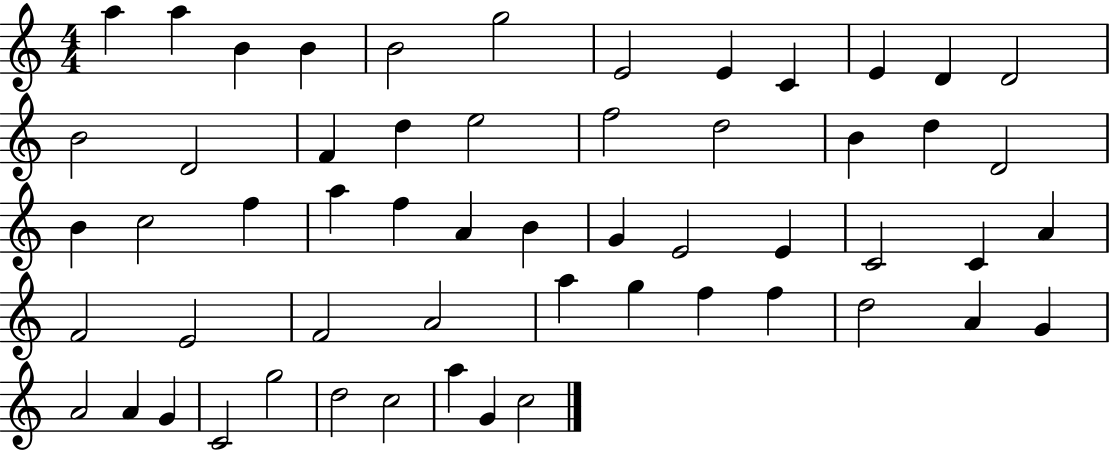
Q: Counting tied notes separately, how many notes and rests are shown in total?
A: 56